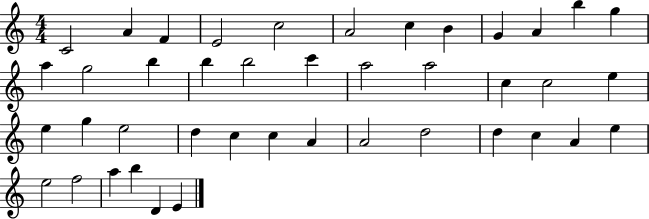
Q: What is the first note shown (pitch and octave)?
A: C4